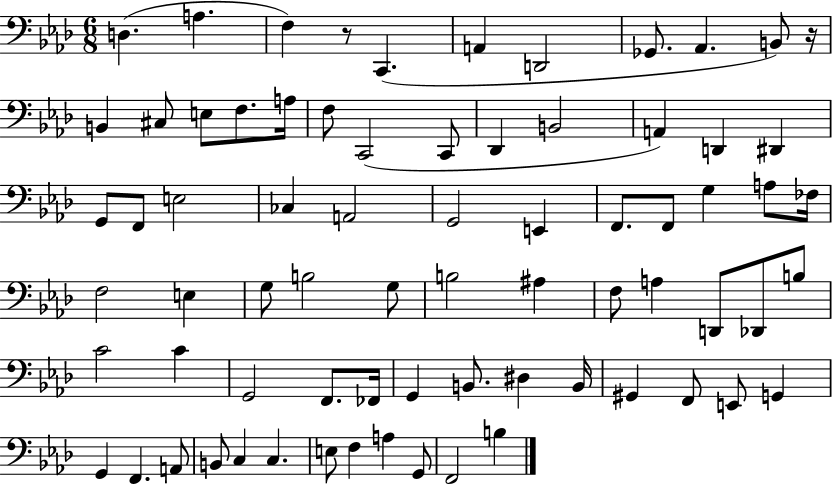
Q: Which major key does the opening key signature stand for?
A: Ab major